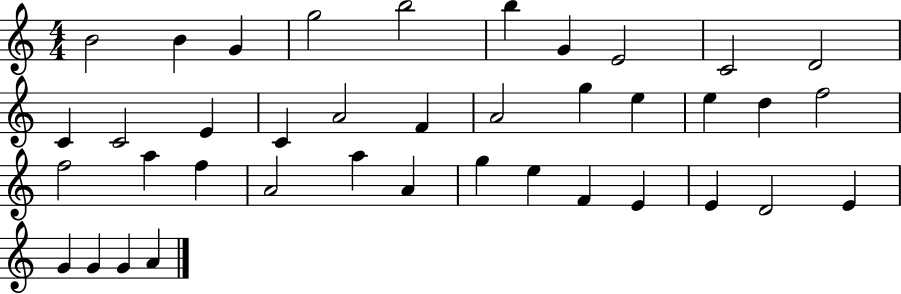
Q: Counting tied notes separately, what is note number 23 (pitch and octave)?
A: F5